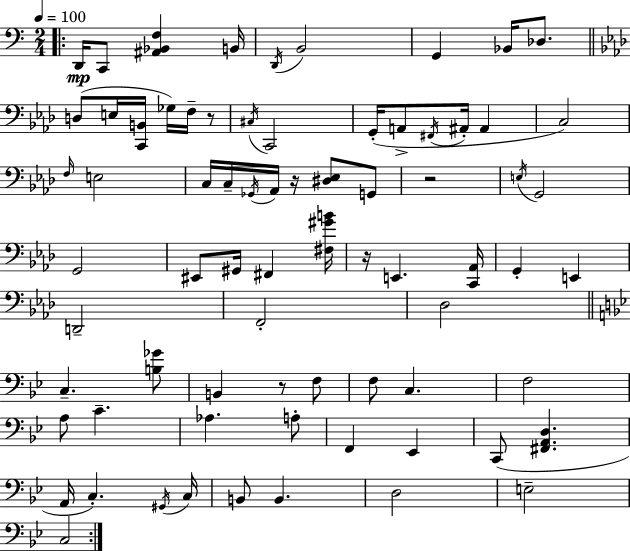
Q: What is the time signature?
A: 2/4